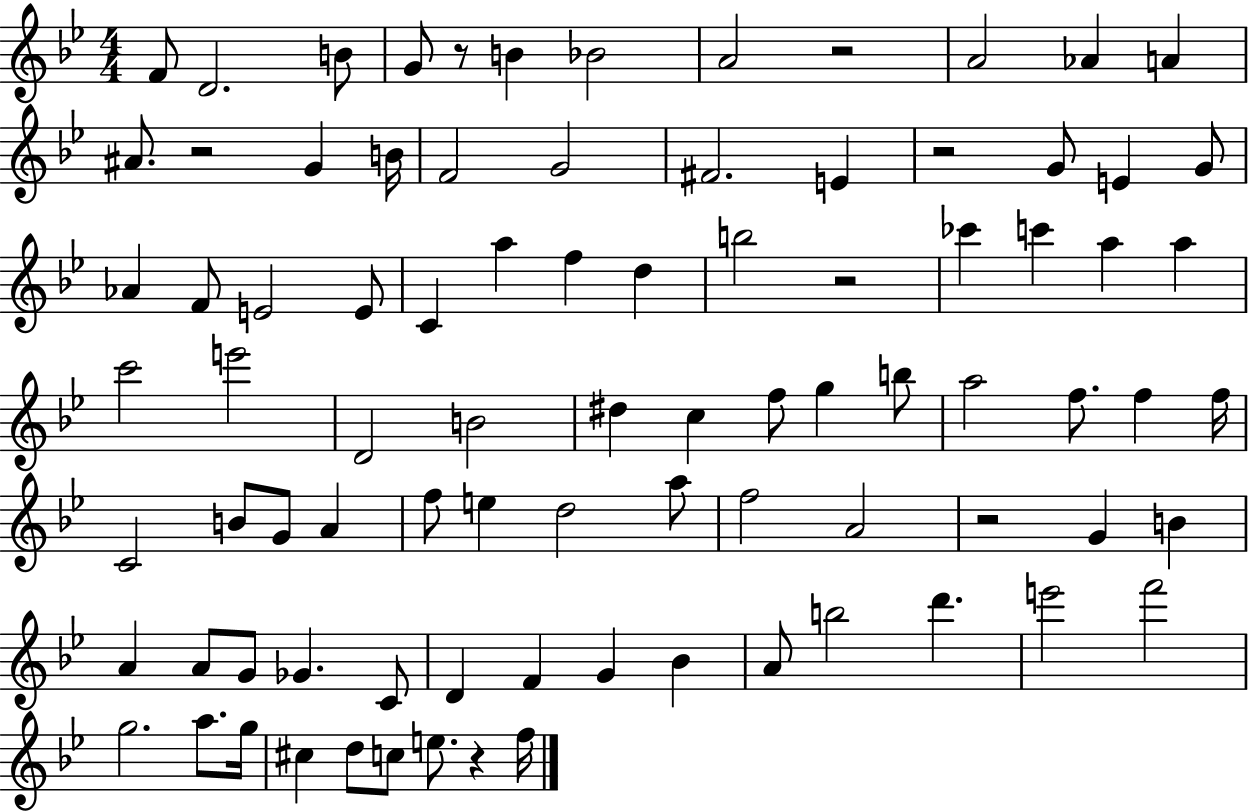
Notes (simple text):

F4/e D4/h. B4/e G4/e R/e B4/q Bb4/h A4/h R/h A4/h Ab4/q A4/q A#4/e. R/h G4/q B4/s F4/h G4/h F#4/h. E4/q R/h G4/e E4/q G4/e Ab4/q F4/e E4/h E4/e C4/q A5/q F5/q D5/q B5/h R/h Cb6/q C6/q A5/q A5/q C6/h E6/h D4/h B4/h D#5/q C5/q F5/e G5/q B5/e A5/h F5/e. F5/q F5/s C4/h B4/e G4/e A4/q F5/e E5/q D5/h A5/e F5/h A4/h R/h G4/q B4/q A4/q A4/e G4/e Gb4/q. C4/e D4/q F4/q G4/q Bb4/q A4/e B5/h D6/q. E6/h F6/h G5/h. A5/e. G5/s C#5/q D5/e C5/e E5/e. R/q F5/s